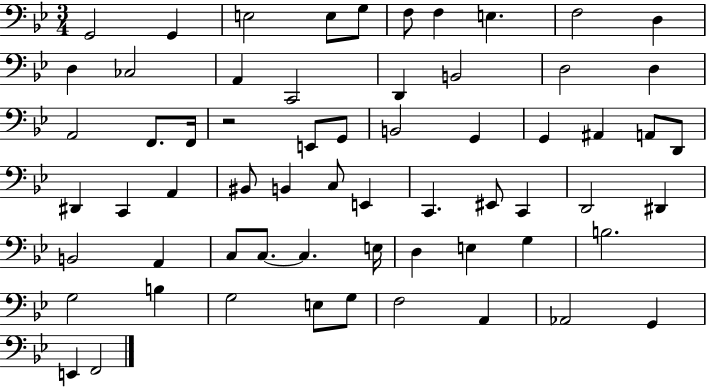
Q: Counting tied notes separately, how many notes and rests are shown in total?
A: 63